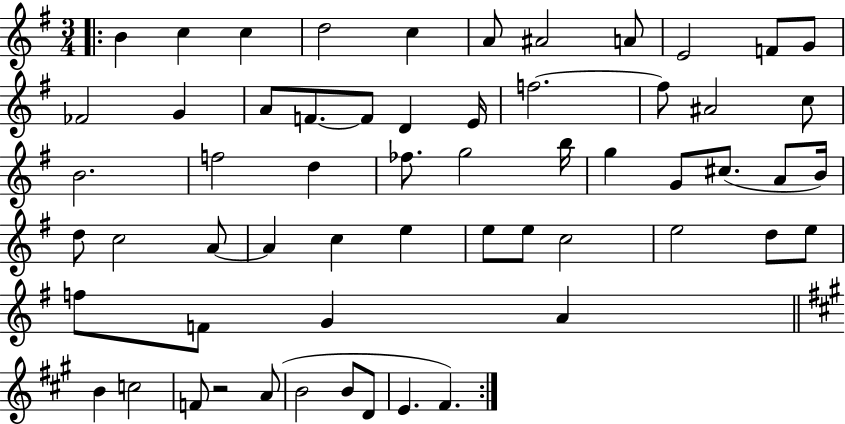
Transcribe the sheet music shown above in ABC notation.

X:1
T:
M:3/4
L:1/8
K:G
|: B2 c2 c2 | d4 c2 | A ^A4 =A | E4 =F G |
_F4 G2 | A =F3/2- =F D2 E/2 | =f6- | =f ^A4 c |
B6 | =f4 d2 | _f3/2 g4 b/2 | g2 G (^c3/2 A B/2) |
d c4 A- | A2 c2 e2 | e e c4 | e4 d e |
=f =F G2 A2 ||
K:A
B2 =c4 | =F z4 (A | B4 B D | E3 F3) :|